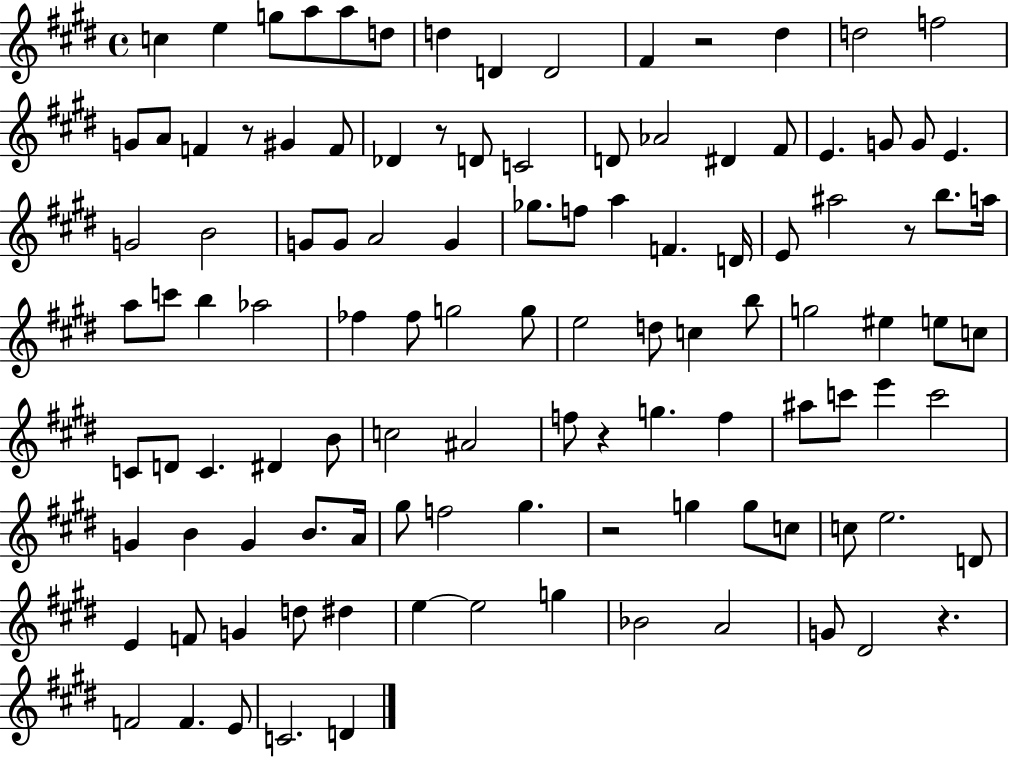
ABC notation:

X:1
T:
M:C
L:1/8
K:E
=c2 e2 =g a a =d | =d2 =D2 =D4 | F2 z4 d2 | =d4 =f4 |
=G A =F2 z ^G2 =F | _D2 z =D =C4 | =D _A4 ^D2 F | E3 =G =G E3 |
=G4 B4 | =G =G A4 =G2 | _g3/2 =f a2 =F3 =D/2 | E ^a4 z b3/2 =a/2 |
a =c' b2 _a4 | _f2 _f =g4 =g | e4 =d =c2 b | =g4 ^e2 =e =c |
=C =D =C3 ^D2 B | =c4 ^A4 | =f z2 =g3 =f2 | ^a =c' e'2 =c'4 |
=G2 B2 =G2 B3/2 A/2 | g =f4 g3 | z4 =g2 =g =c | =c e6 =D |
E2 =F =G2 =d ^d2 | e2- e4 =g2 | _B4 A4 | =G D4 z3 |
=F4 =F3 E | =C6 =D2 |]